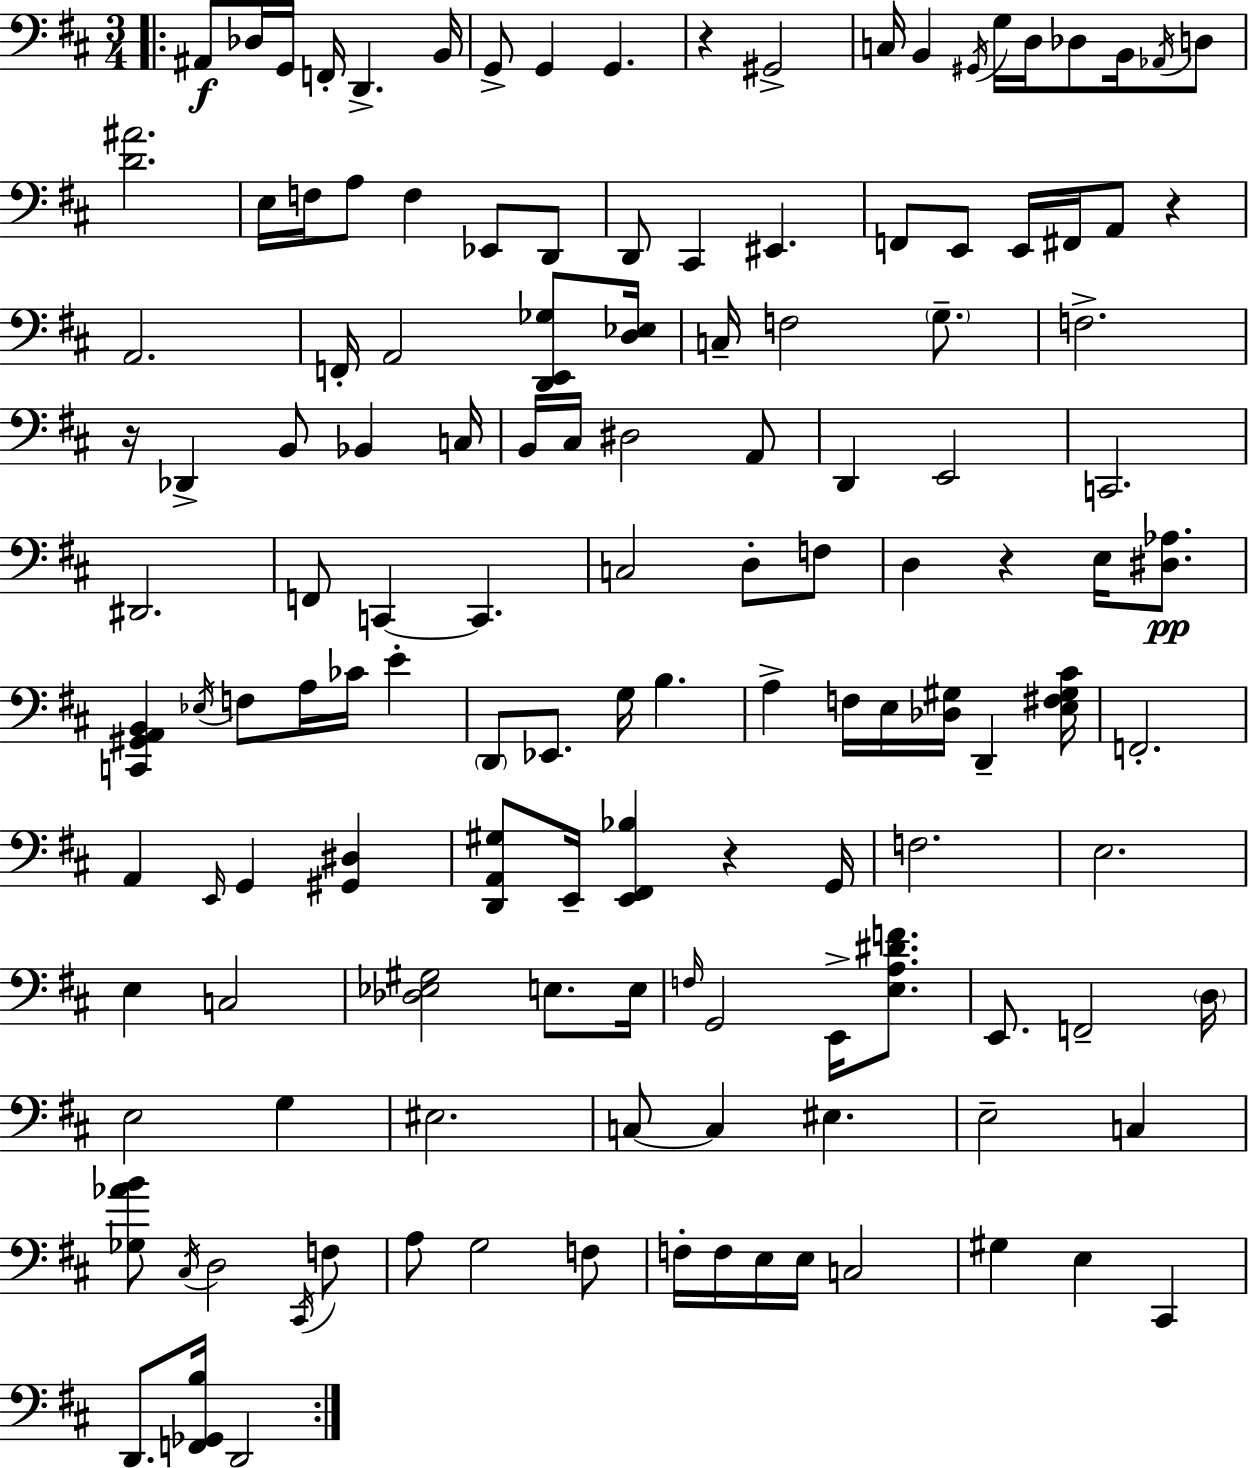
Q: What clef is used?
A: bass